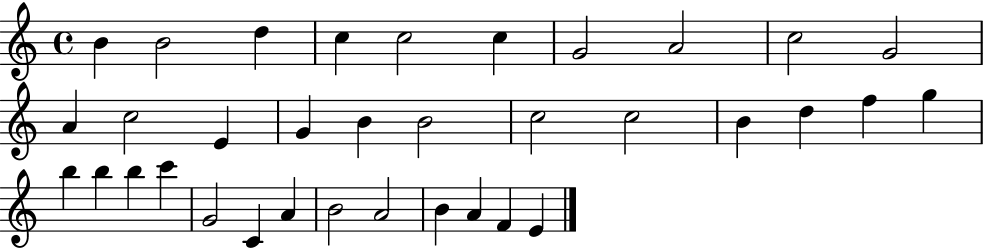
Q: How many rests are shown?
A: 0